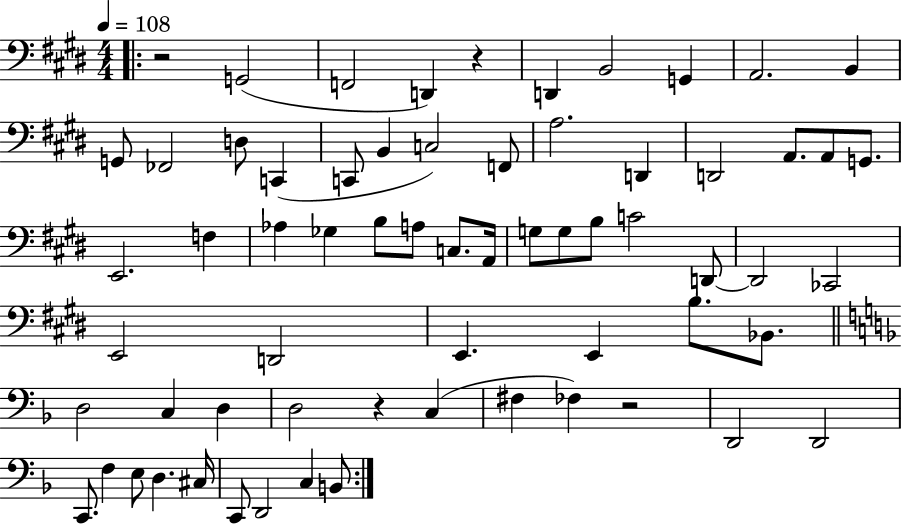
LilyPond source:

{
  \clef bass
  \numericTimeSignature
  \time 4/4
  \key e \major
  \tempo 4 = 108
  \repeat volta 2 { \bar ".|:" r2 g,2( | f,2 d,4) r4 | d,4 b,2 g,4 | a,2. b,4 | \break g,8 fes,2 d8 c,4( | c,8 b,4 c2) f,8 | a2. d,4 | d,2 a,8. a,8 g,8. | \break e,2. f4 | aes4 ges4 b8 a8 c8. a,16 | g8 g8 b8 c'2 d,8~ | d,2 ces,2 | \break e,2 d,2 | e,4. e,4 b8. bes,8. | \bar "||" \break \key f \major d2 c4 d4 | d2 r4 c4( | fis4 fes4) r2 | d,2 d,2 | \break c,8. f4 e8 d4. cis16 | c,8 d,2 c4 b,8 | }
}